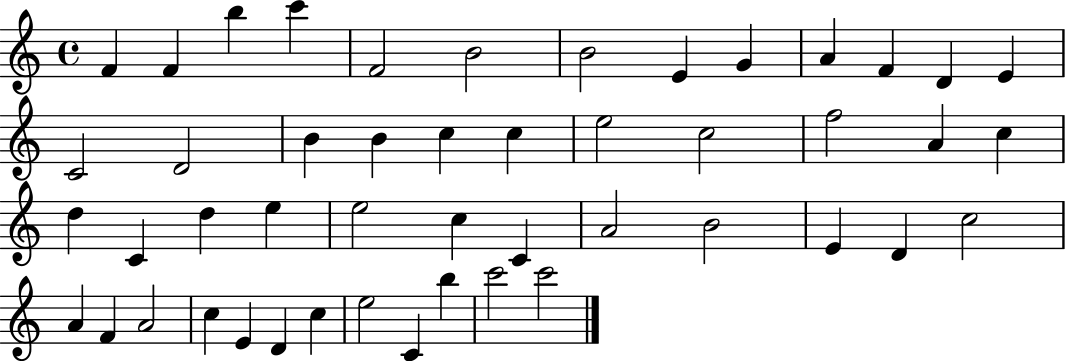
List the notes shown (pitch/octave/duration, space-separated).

F4/q F4/q B5/q C6/q F4/h B4/h B4/h E4/q G4/q A4/q F4/q D4/q E4/q C4/h D4/h B4/q B4/q C5/q C5/q E5/h C5/h F5/h A4/q C5/q D5/q C4/q D5/q E5/q E5/h C5/q C4/q A4/h B4/h E4/q D4/q C5/h A4/q F4/q A4/h C5/q E4/q D4/q C5/q E5/h C4/q B5/q C6/h C6/h